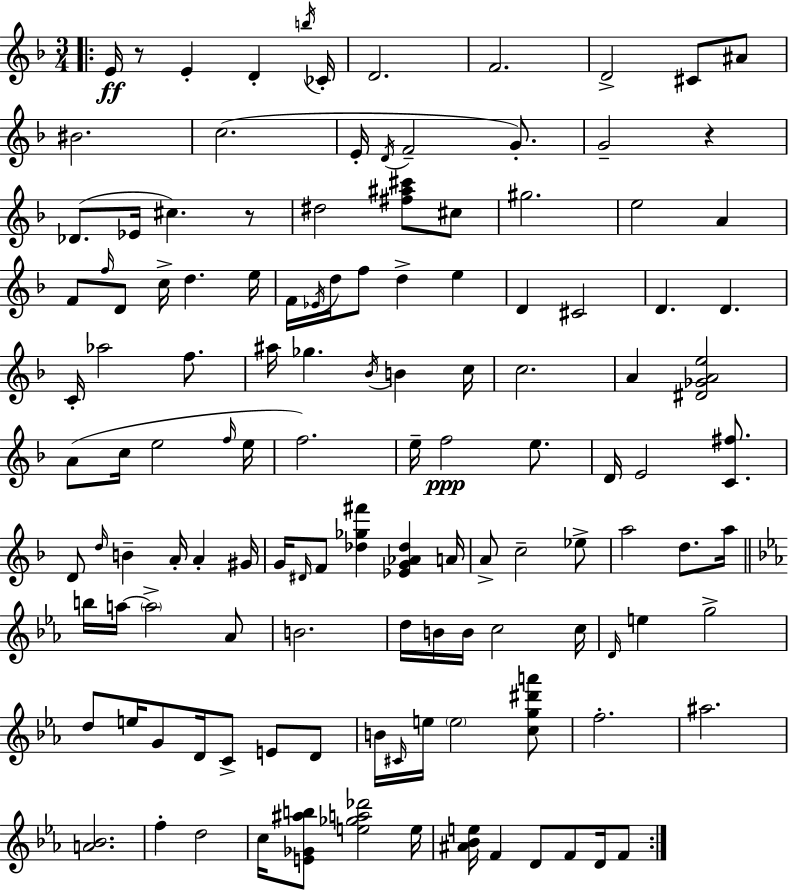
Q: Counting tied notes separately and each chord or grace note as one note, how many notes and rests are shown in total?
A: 126